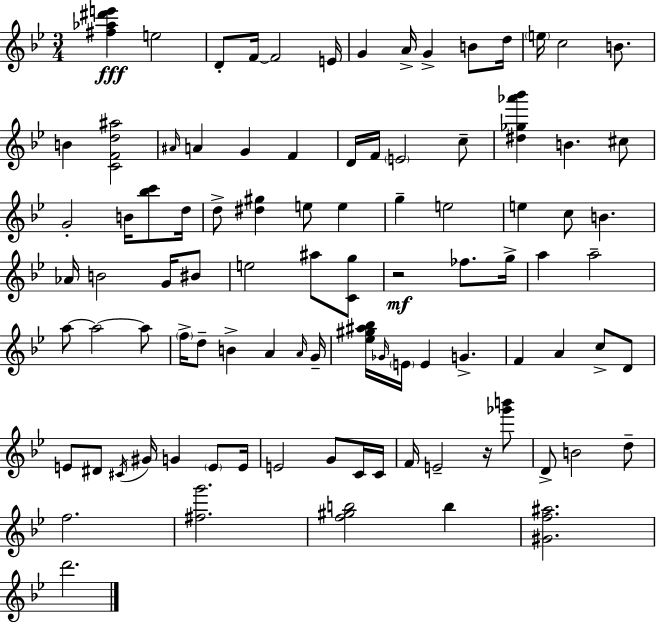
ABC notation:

X:1
T:
M:3/4
L:1/8
K:Gm
!fff![^f_a^d'=e']2 =e4 | .D F/2- F4 =E/2 | G2 !accent!A/2 !accent!G2 =B d/2 | =e/2 c4 =B3/2 |
=B2 [CFd^a]4 | {^A/2} =A2 G2 F2 | D/2 F/2 =E4 !tenuto!c | [^d_g_a'b']2 =B3 ^c |
.G4 =B/2 [_bc'] d/2 | !accent!d [^d^g]2 =e =e2 | !tenuto!g2 =e4 | =e2 c =B3 |
_A/2 =B4 G/2 ^B | =e4 ^a [Cg] | !mf!z4 _f3/2 !accent!g/2 | a2 !tenuto!a4 |
a- a4- a | !accent!f/2 !tenuto!d !accent!=B2 A2 {A/2} !tenuto!G/2 | [e^g^ab]/2 {_G/2} =E/2 =E2 !accent!=G3 | F2 A2 !accent!c D |
=E ^D {/^C/2} ^G/2 =G2 =E =E/2 | =E4 G C/2 C/2 | F/2 !tenuto!=E4 z/2 [_g'=b'] | !accent!D =B4 !tenuto!d |
f6 | [^fg']6 | [f^g=b]4 =b2 | [^Gf^a]6 |
d'6 |]